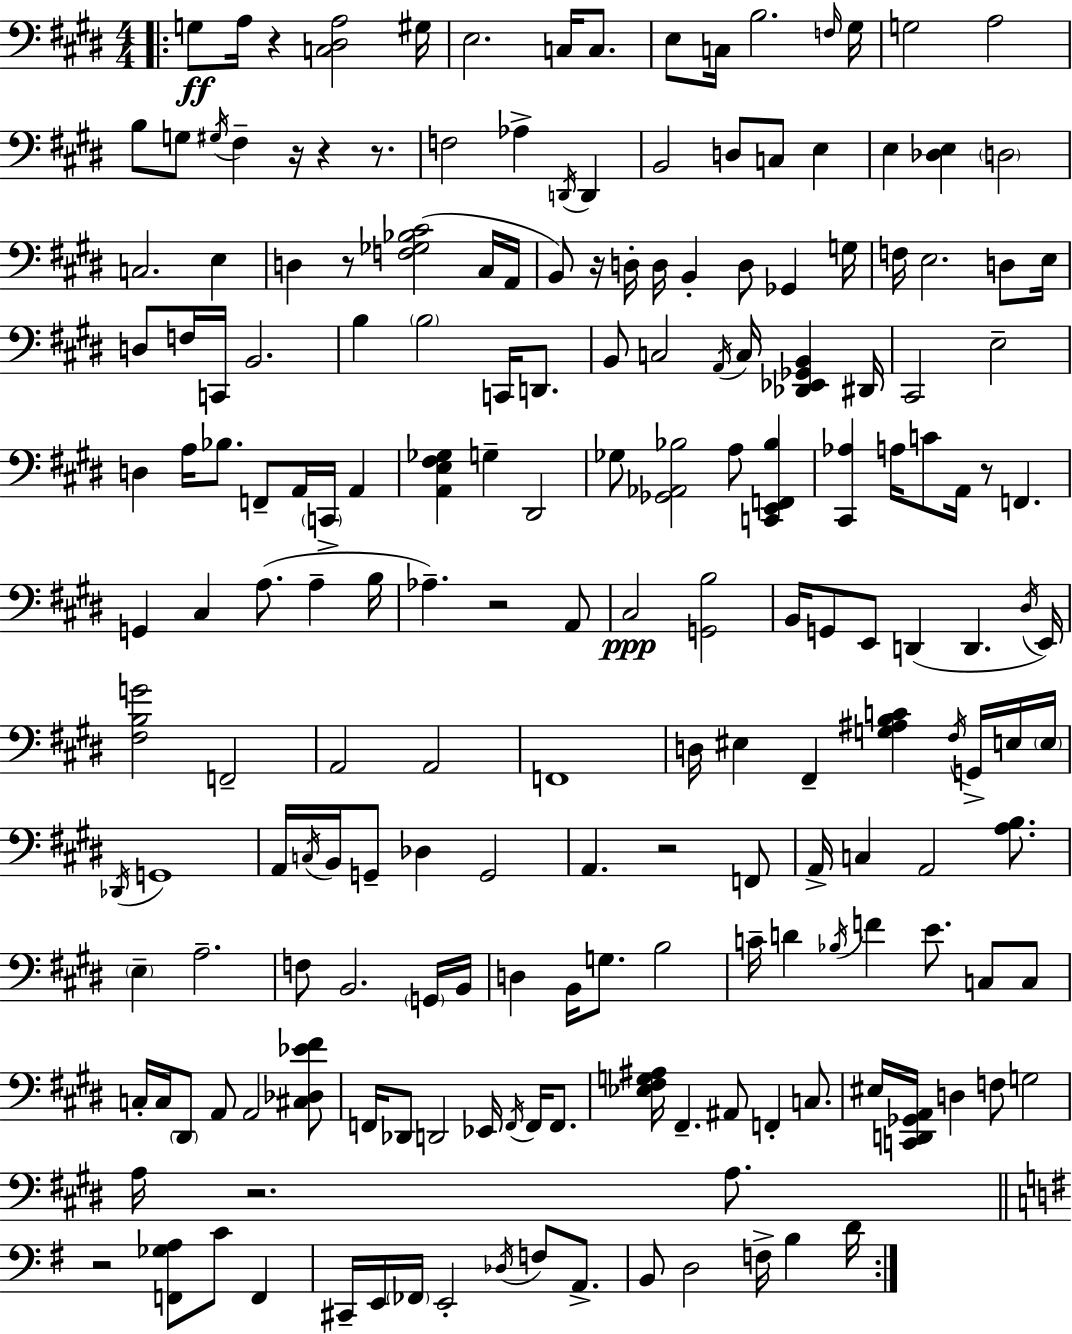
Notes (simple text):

G3/e A3/s R/q [C3,D#3,A3]/h G#3/s E3/h. C3/s C3/e. E3/e C3/s B3/h. {F3/s} G#3/s G3/h A3/h B3/e G3/e {G#3/s} F#3/q R/s R/q R/e. F3/h Ab3/q {D2/s} D2/q B2/h D3/e C3/e E3/q E3/q [Db3,E3]/q D3/h C3/h. E3/q D3/q R/e [F3,Gb3,Bb3,C#4]/h C#3/s A2/s B2/e R/s D3/s D3/s B2/q D3/e Gb2/q G3/s F3/s E3/h. D3/e E3/s D3/e F3/s C2/s B2/h. B3/q B3/h C2/s D2/e. B2/e C3/h {A2/s} C3/s [Db2,Eb2,Gb2,B2]/q D#2/s C#2/h E3/h D3/q A3/s Bb3/e. F2/e A2/s C2/s A2/q [A2,E3,F#3,Gb3]/q G3/q D#2/h Gb3/e [Gb2,Ab2,Bb3]/h A3/e [C2,E2,F2,Bb3]/q [C#2,Ab3]/q A3/s C4/e A2/s R/e F2/q. G2/q C#3/q A3/e. A3/q B3/s Ab3/q. R/h A2/e C#3/h [G2,B3]/h B2/s G2/e E2/e D2/q D2/q. {D#3/s} E2/s [F#3,B3,G4]/h F2/h A2/h A2/h F2/w D3/s E#3/q F#2/q [G3,A#3,B3,C4]/q {F#3/s} G2/s E3/s E3/s {Db2/s} G2/w A2/s {C3/s} B2/s G2/e Db3/q G2/h A2/q. R/h F2/e A2/s C3/q A2/h [A3,B3]/e. E3/q A3/h. F3/e B2/h. G2/s B2/s D3/q B2/s G3/e. B3/h C4/s D4/q {Bb3/s} F4/q E4/e. C3/e C3/e C3/s C3/s D#2/e A2/e A2/h [C#3,Db3,Eb4,F#4]/e F2/s Db2/e D2/h Eb2/s {F2/s} F2/s F2/e. [Eb3,F#3,G3,A#3]/s F#2/q. A#2/e F2/q C3/e. E#3/s [C2,D2,Gb2,A2]/s D3/q F3/e G3/h A3/s R/h. A3/e. R/h [F2,Gb3,A3]/e C4/e F2/q C#2/s E2/s Fb2/s E2/h {Db3/s} F3/e A2/e. B2/e D3/h F3/s B3/q D4/s